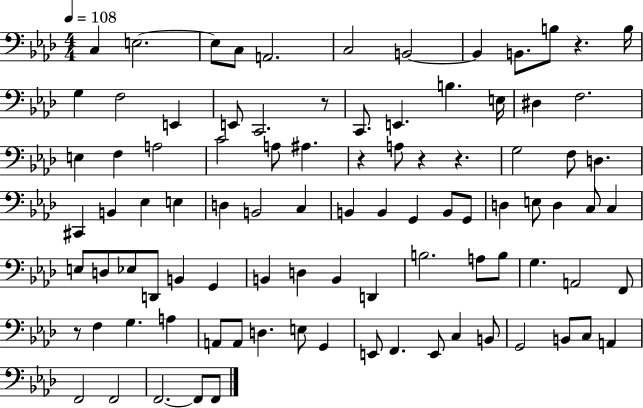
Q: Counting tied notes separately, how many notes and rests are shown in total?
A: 93